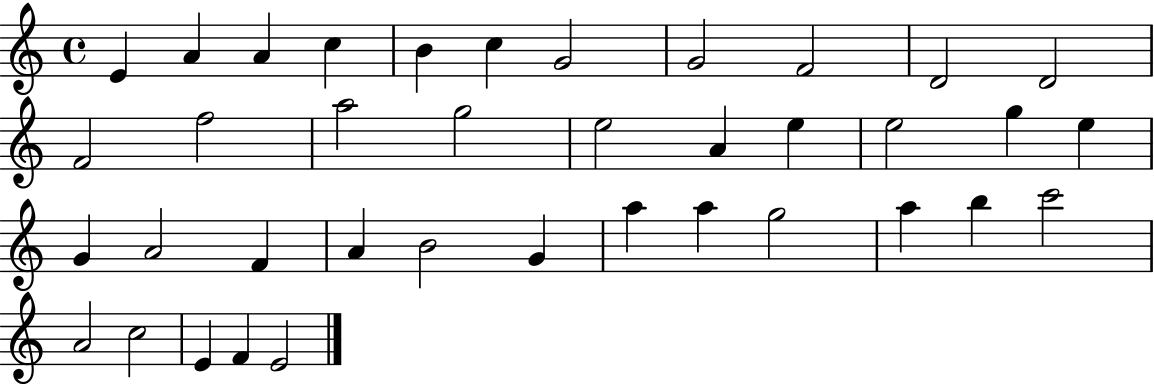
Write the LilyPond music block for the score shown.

{
  \clef treble
  \time 4/4
  \defaultTimeSignature
  \key c \major
  e'4 a'4 a'4 c''4 | b'4 c''4 g'2 | g'2 f'2 | d'2 d'2 | \break f'2 f''2 | a''2 g''2 | e''2 a'4 e''4 | e''2 g''4 e''4 | \break g'4 a'2 f'4 | a'4 b'2 g'4 | a''4 a''4 g''2 | a''4 b''4 c'''2 | \break a'2 c''2 | e'4 f'4 e'2 | \bar "|."
}